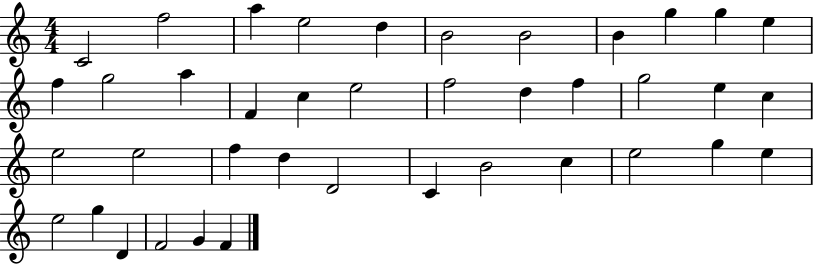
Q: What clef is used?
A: treble